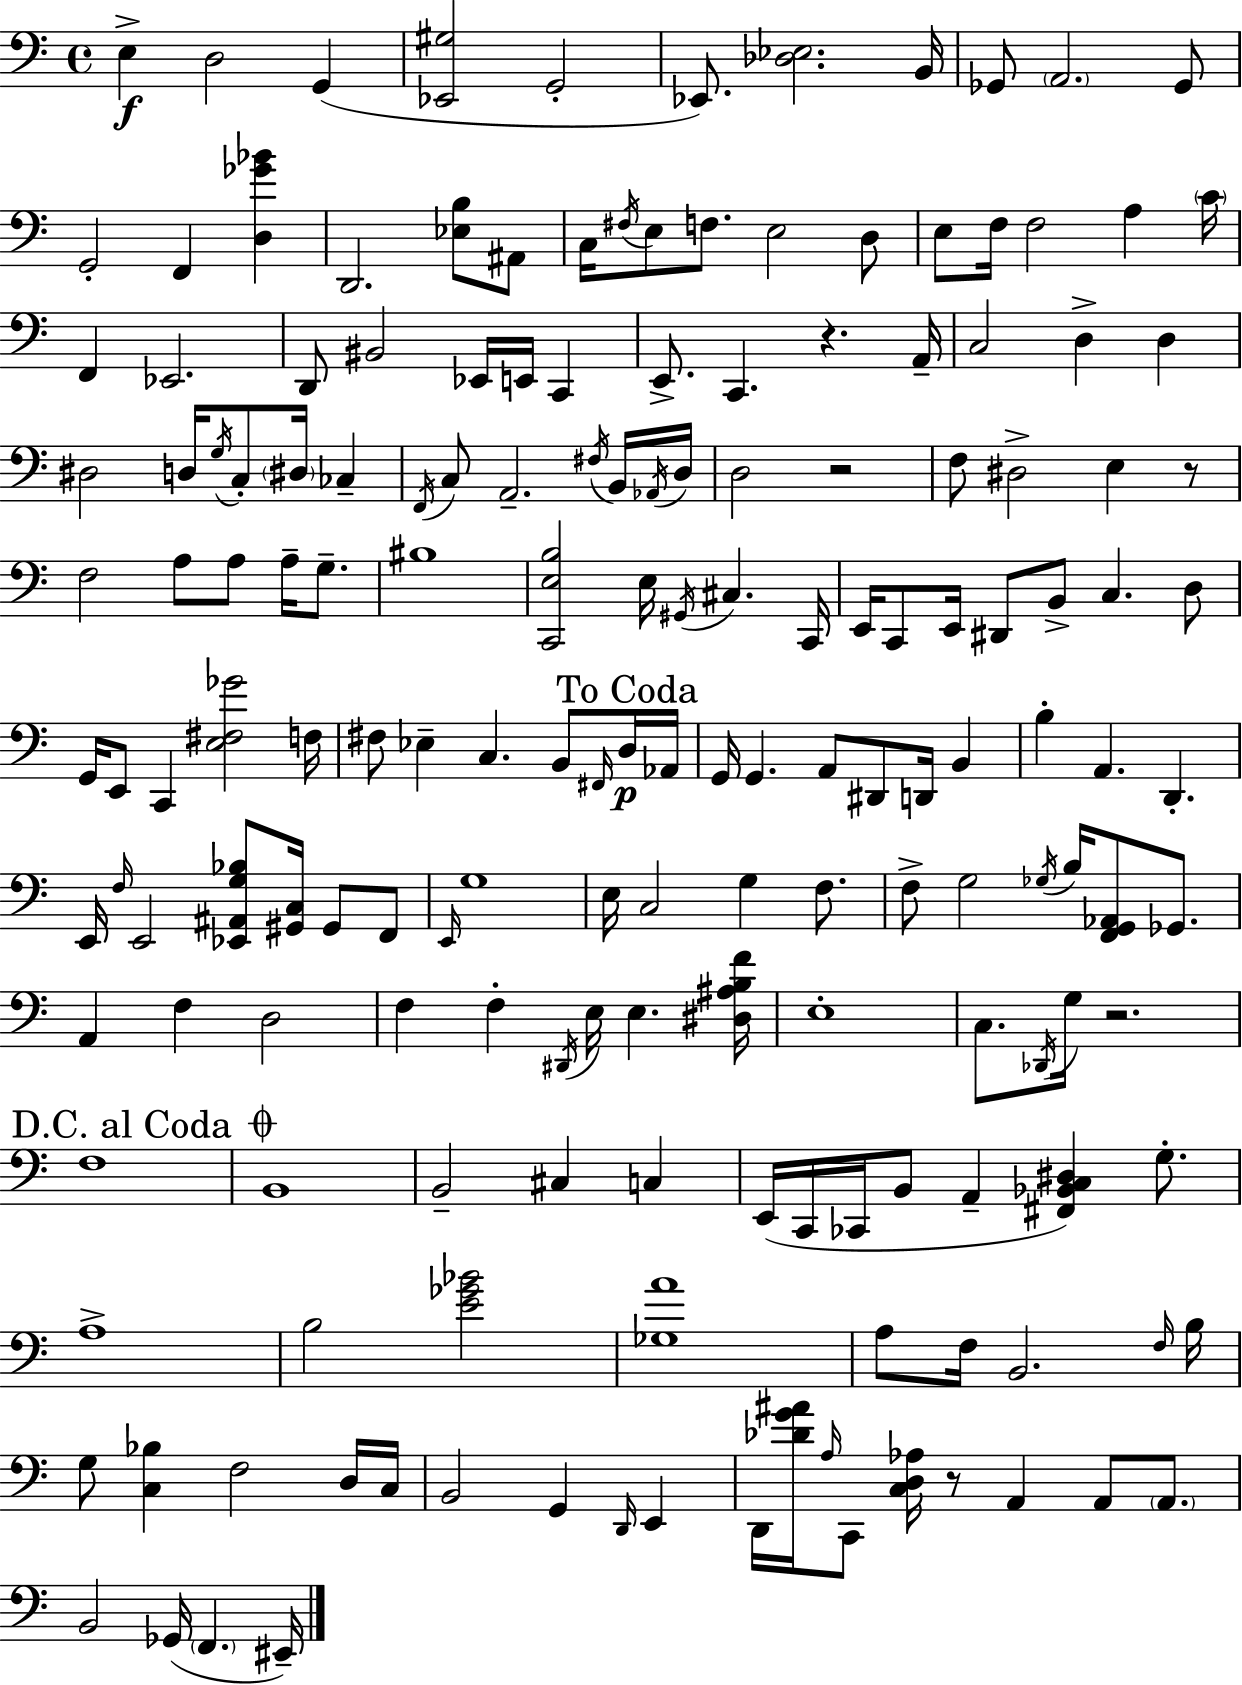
E3/q D3/h G2/q [Eb2,G#3]/h G2/h Eb2/e. [Db3,Eb3]/h. B2/s Gb2/e A2/h. Gb2/e G2/h F2/q [D3,Gb4,Bb4]/q D2/h. [Eb3,B3]/e A#2/e C3/s {F#3/s} E3/e F3/e. E3/h D3/e E3/e F3/s F3/h A3/q C4/s F2/q Eb2/h. D2/e B#2/h Eb2/s E2/s C2/q E2/e. C2/q. R/q. A2/s C3/h D3/q D3/q D#3/h D3/s {G3/s} C3/e D#3/s Cb3/q {F2/s} C3/e A2/h. {F#3/s} B2/s {Ab2/s} D3/s D3/h R/h F3/e D#3/h E3/q R/e F3/h A3/e A3/e A3/s G3/e. B#3/w [C2,E3,B3]/h E3/s {G#2/s} C#3/q. C2/s E2/s C2/e E2/s D#2/e B2/e C3/q. D3/e G2/s E2/e C2/q [E3,F#3,Gb4]/h F3/s F#3/e Eb3/q C3/q. B2/e {F#2/s} D3/s Ab2/s G2/s G2/q. A2/e D#2/e D2/s B2/q B3/q A2/q. D2/q. E2/s {F3/s} E2/h [Eb2,A#2,G3,Bb3]/e [G#2,C3]/s G#2/e F2/e {E2/s} G3/w E3/s C3/h G3/q F3/e. F3/e G3/h {Gb3/s} B3/s [F2,G2,Ab2]/e Gb2/e. A2/q F3/q D3/h F3/q F3/q {D#2/s} E3/s E3/q. [D#3,A#3,B3,F4]/s E3/w C3/e. {Db2/s} G3/s R/h. F3/w B2/w B2/h C#3/q C3/q E2/s C2/s Cb2/s B2/e A2/q [F#2,Bb2,C3,D#3]/q G3/e. A3/w B3/h [E4,Gb4,Bb4]/h [Gb3,A4]/w A3/e F3/s B2/h. {F3/s} B3/s G3/e [C3,Bb3]/q F3/h D3/s C3/s B2/h G2/q {D2/s} E2/q D2/s [Db4,G4,A#4]/s {A3/s} C2/e [C3,D3,Ab3]/s R/e A2/q A2/e A2/e. B2/h Gb2/s F2/q. E#2/s